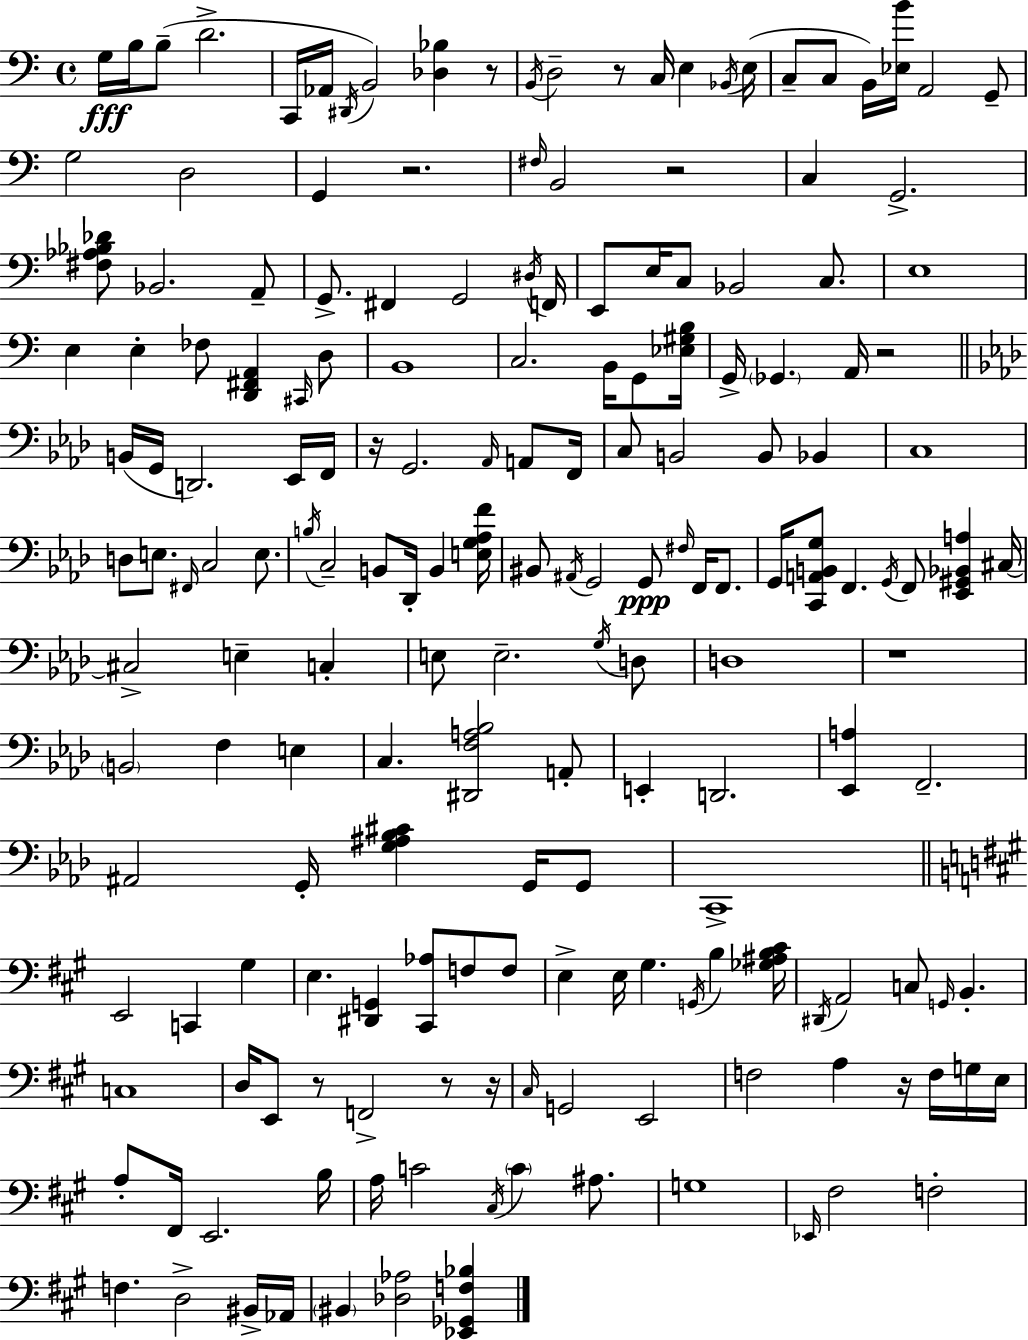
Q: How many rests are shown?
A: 11